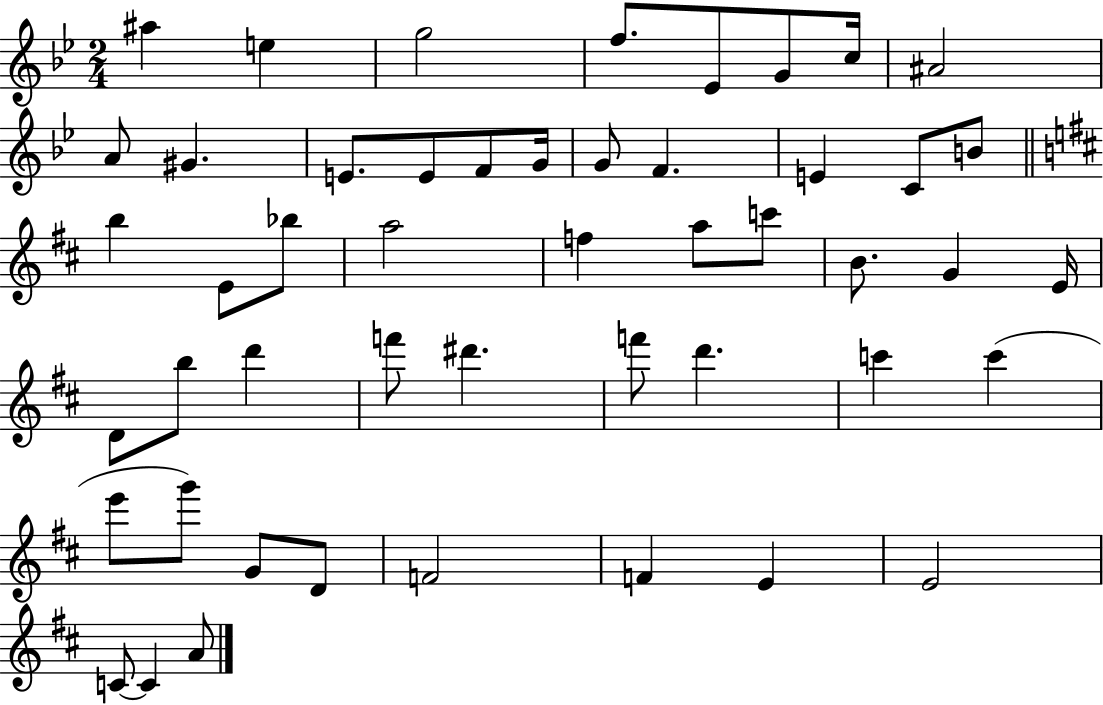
A#5/q E5/q G5/h F5/e. Eb4/e G4/e C5/s A#4/h A4/e G#4/q. E4/e. E4/e F4/e G4/s G4/e F4/q. E4/q C4/e B4/e B5/q E4/e Bb5/e A5/h F5/q A5/e C6/e B4/e. G4/q E4/s D4/e B5/e D6/q F6/e D#6/q. F6/e D6/q. C6/q C6/q E6/e G6/e G4/e D4/e F4/h F4/q E4/q E4/h C4/e C4/q A4/e